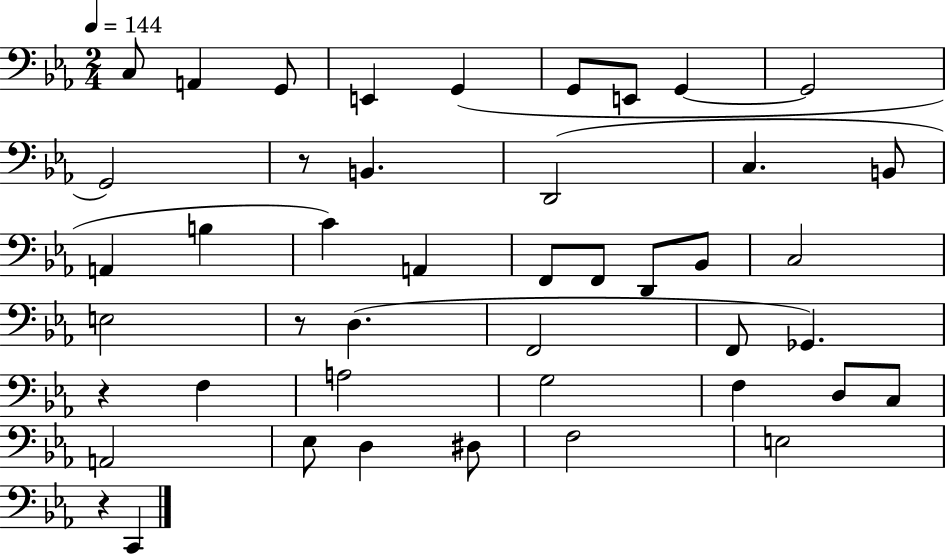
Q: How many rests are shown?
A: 4